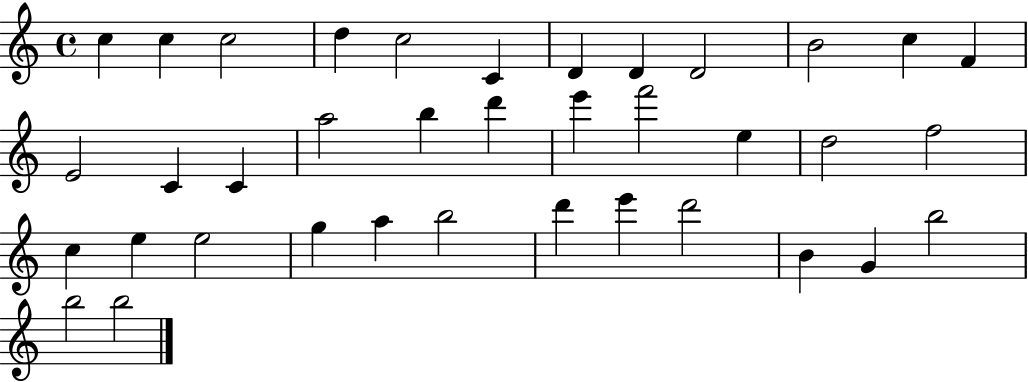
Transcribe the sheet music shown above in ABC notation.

X:1
T:
M:C
L:1/8
K:C
c2 c2 c4 | d2 c4 C2 | D2 D2 D4 | B4 c2 F2 |
E4 C2 C2 | a4 b2 d'2 | e'2 f'4 e2 | d4 f4 |
c2 e2 e4 | g2 a2 b4 | d'2 e'2 d'4 | B2 G2 b4 |
b4 b4 |]